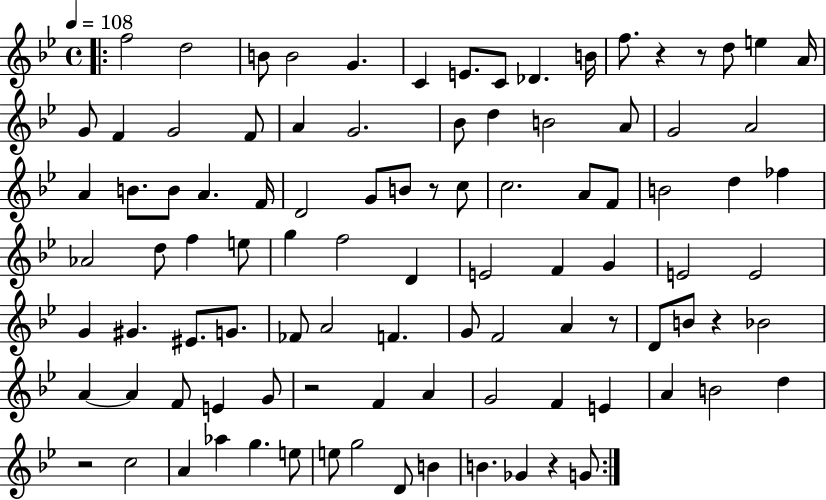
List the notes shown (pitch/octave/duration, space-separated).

F5/h D5/h B4/e B4/h G4/q. C4/q E4/e. C4/e Db4/q. B4/s F5/e. R/q R/e D5/e E5/q A4/s G4/e F4/q G4/h F4/e A4/q G4/h. Bb4/e D5/q B4/h A4/e G4/h A4/h A4/q B4/e. B4/e A4/q. F4/s D4/h G4/e B4/e R/e C5/e C5/h. A4/e F4/e B4/h D5/q Fb5/q Ab4/h D5/e F5/q E5/e G5/q F5/h D4/q E4/h F4/q G4/q E4/h E4/h G4/q G#4/q. E#4/e. G4/e. Fb4/e A4/h F4/q. G4/e F4/h A4/q R/e D4/e B4/e R/q Bb4/h A4/q A4/q F4/e E4/q G4/e R/h F4/q A4/q G4/h F4/q E4/q A4/q B4/h D5/q R/h C5/h A4/q Ab5/q G5/q. E5/e E5/e G5/h D4/e B4/q B4/q. Gb4/q R/q G4/e